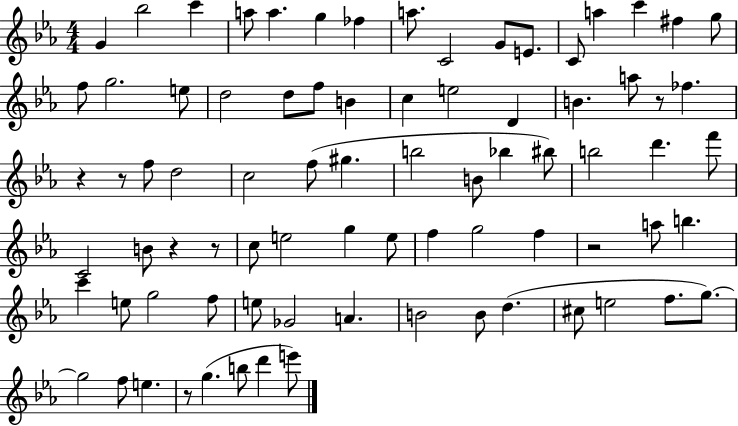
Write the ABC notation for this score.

X:1
T:
M:4/4
L:1/8
K:Eb
G2 b4 c'2 | =a =a3 g2 _f2 | =a3/2 C4 G =E3/2 | C =a2 c'2 ^f2 g |
f g6 =e | d4 d f =B2 | c2 =e4 D2 | =B3 =a z _f3 |
z2 z f d4 | c4 (f ^g3 | =b4 =B _b2 ^b) | =b4 d'3 f' |
C4 =B z2 z | c =e4 g2 =e | f2 g4 f2 | z4 =a =b3 |
c'2 =e g4 f | =e _G4 =A3 | =B4 =B (d3 | ^c =e4 f3/2 g3/2-) |
g4 f =e3 | z (g3 =b d'2 =e') |]